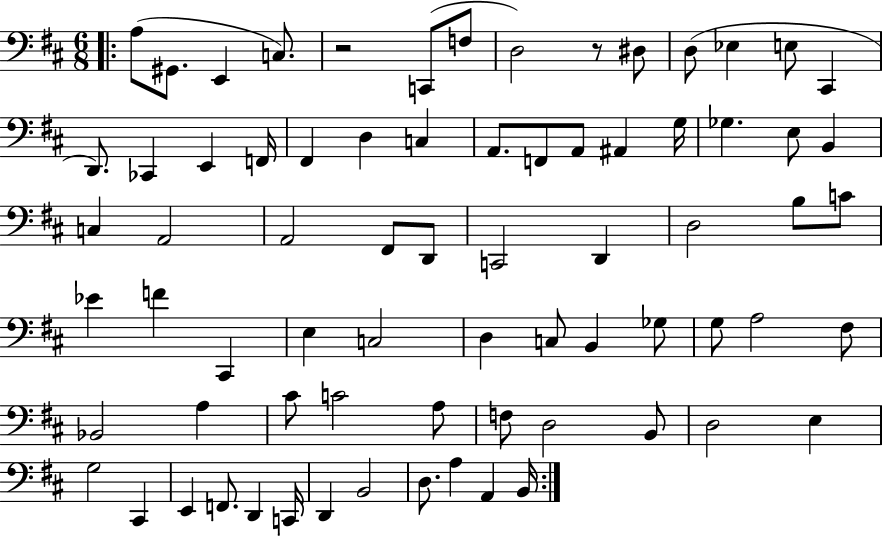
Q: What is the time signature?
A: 6/8